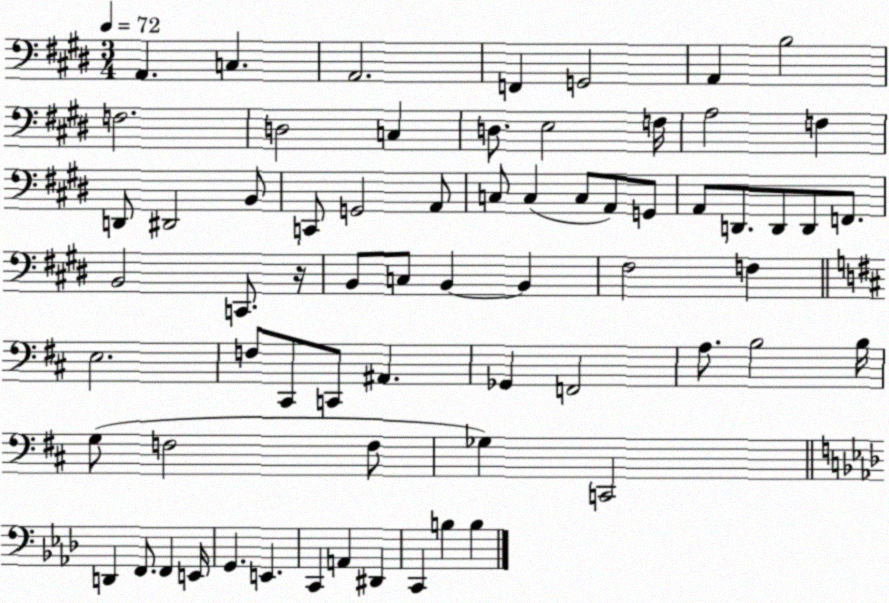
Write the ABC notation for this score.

X:1
T:
M:3/4
L:1/8
Q:1/4=72
K:E clef=bass
A,,3 =C,3 | A,,6 | =F,,2 =G,,4 | A,,2 B,4 |
=F,6 | =D,4 =C,2 | =D,3/2 E,4 =F,/2 | A,4 =F,2 |
=D,, ^D,,4 B,, | =C,, =G,,4 A,, | =C, (=C,2 =C, A,,) =G,, | A,, =D,,3/2 =D,, =D,, =F,,3/2 |
B,,4 =C,,3/2 z/2 | B,, =C, B,,2- B,,2 | F,4 =F,2 ||
K:Bm clef=bass
E,6 | =F, C,, =C,, ^A,,3 | _G,,2 =F,,4 | A,3/2 B,4 B,/2 |
(G, =F,4 =F, | _G,2) =C,,4 ||
K:Ab clef=bass
=D,,2 F,,3/2 F,,2 =E,,/2 | G,,3 =E,,3 | C,,2 =A,,2 ^D,,2 | C,,2 =B,2 =B,2 |]